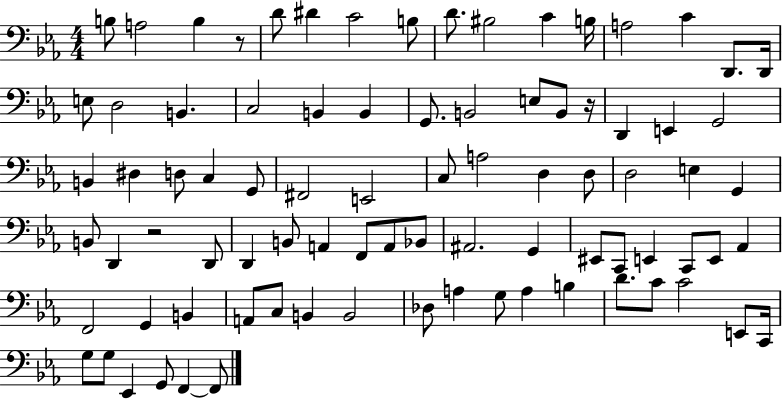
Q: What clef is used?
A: bass